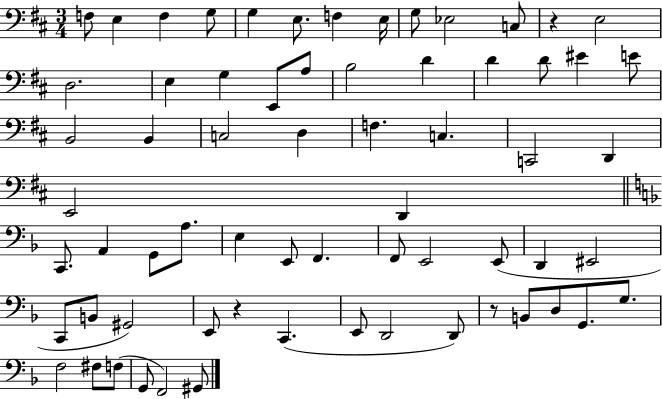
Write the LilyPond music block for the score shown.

{
  \clef bass
  \numericTimeSignature
  \time 3/4
  \key d \major
  f8 e4 f4 g8 | g4 e8. f4 e16 | g8 ees2 c8 | r4 e2 | \break d2. | e4 g4 e,8 a8 | b2 d'4 | d'4 d'8 eis'4 e'8 | \break b,2 b,4 | c2 d4 | f4. c4. | c,2 d,4 | \break e,2 d,4 | \bar "||" \break \key d \minor c,8. a,4 g,8 a8. | e4 e,8 f,4. | f,8 e,2 e,8( | d,4 eis,2 | \break c,8 b,8 gis,2) | e,8 r4 c,4.( | e,8 d,2 d,8) | r8 b,8 d8 g,8. g8. | \break f2 fis8 f8( | g,8 f,2) gis,8 | \bar "|."
}